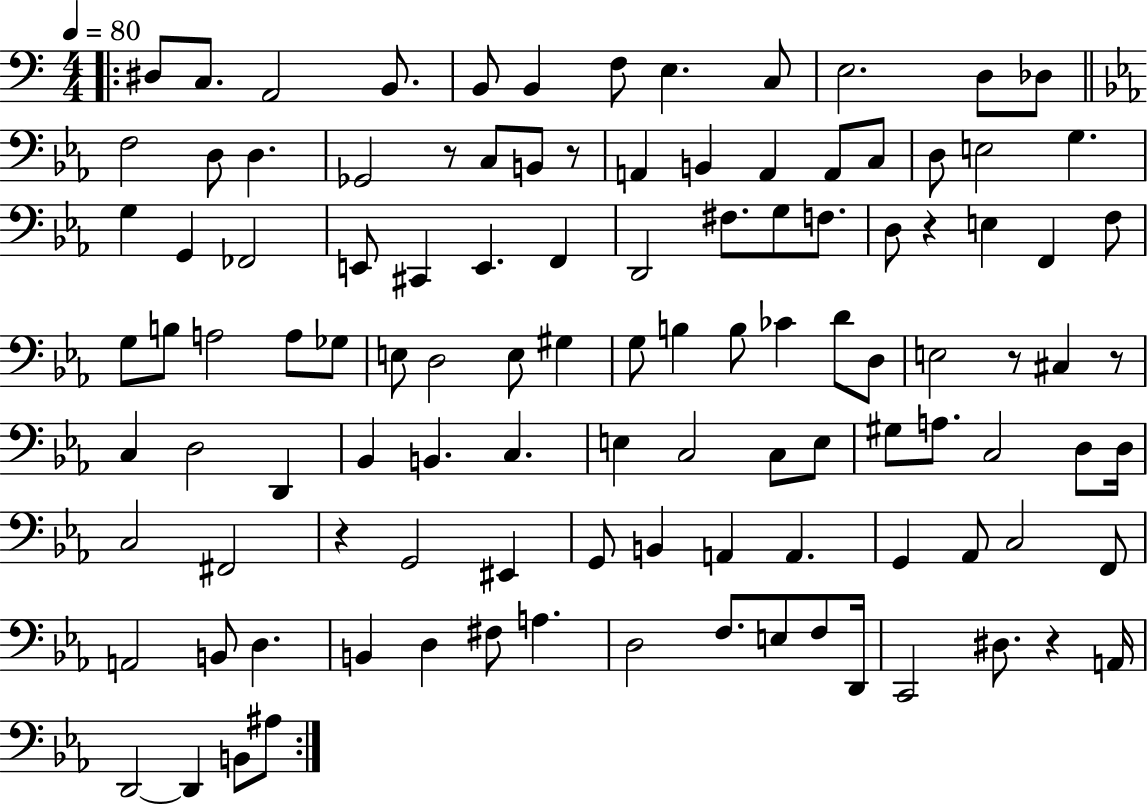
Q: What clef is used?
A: bass